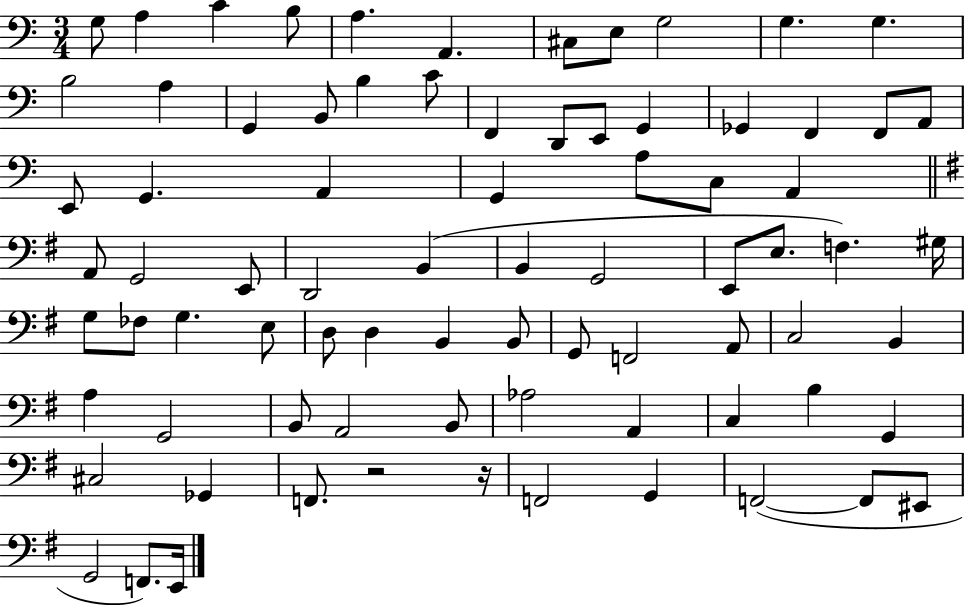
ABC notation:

X:1
T:
M:3/4
L:1/8
K:C clef=bass
G, A,2 C2 B, | A,3 A,,3 | ^C, E, G,4 | G,3 G,3 |
B,4 A,2 | G,,2 B,, B,2 C | F,,2 D,, E,, G,,2 | _G,,2 F,,2 F,, A,, |
E,, G,,3 A,,2 | G,,2 A, C, A,,2 ||
K:G clef=bass
A,, G,,4 E,, | D,,4 (B,,2 | B,,2 G,,4 | E,, E,3/2 =F,3) ^G,/2 |
G, _F, G,3 E, | D, D,2 B,,2 B,, | G,, =F,,4 A,, | C,4 B,,2 |
A,2 G,,4 | B,, A,,4 B,, | _A,4 =A,,2 | C,2 B,2 G,,2 |
^C,4 _G,,2 | =F,,3/2 z4 z/2 | =F,,4 G,,2 | (=F,,4- =F,, ^E,, |
G,,4 =F,,3/2) E,,/2 |]